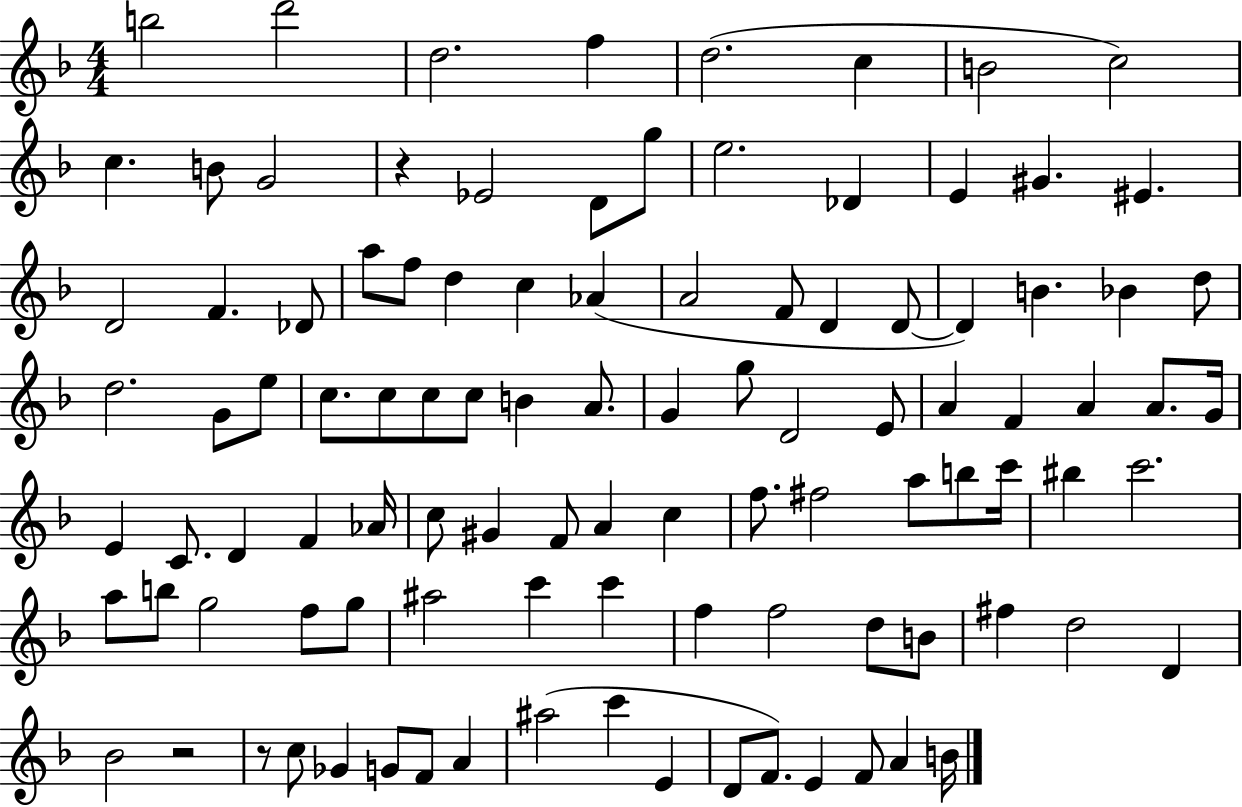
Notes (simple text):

B5/h D6/h D5/h. F5/q D5/h. C5/q B4/h C5/h C5/q. B4/e G4/h R/q Eb4/h D4/e G5/e E5/h. Db4/q E4/q G#4/q. E#4/q. D4/h F4/q. Db4/e A5/e F5/e D5/q C5/q Ab4/q A4/h F4/e D4/q D4/e D4/q B4/q. Bb4/q D5/e D5/h. G4/e E5/e C5/e. C5/e C5/e C5/e B4/q A4/e. G4/q G5/e D4/h E4/e A4/q F4/q A4/q A4/e. G4/s E4/q C4/e. D4/q F4/q Ab4/s C5/e G#4/q F4/e A4/q C5/q F5/e. F#5/h A5/e B5/e C6/s B#5/q C6/h. A5/e B5/e G5/h F5/e G5/e A#5/h C6/q C6/q F5/q F5/h D5/e B4/e F#5/q D5/h D4/q Bb4/h R/h R/e C5/e Gb4/q G4/e F4/e A4/q A#5/h C6/q E4/q D4/e F4/e. E4/q F4/e A4/q B4/s